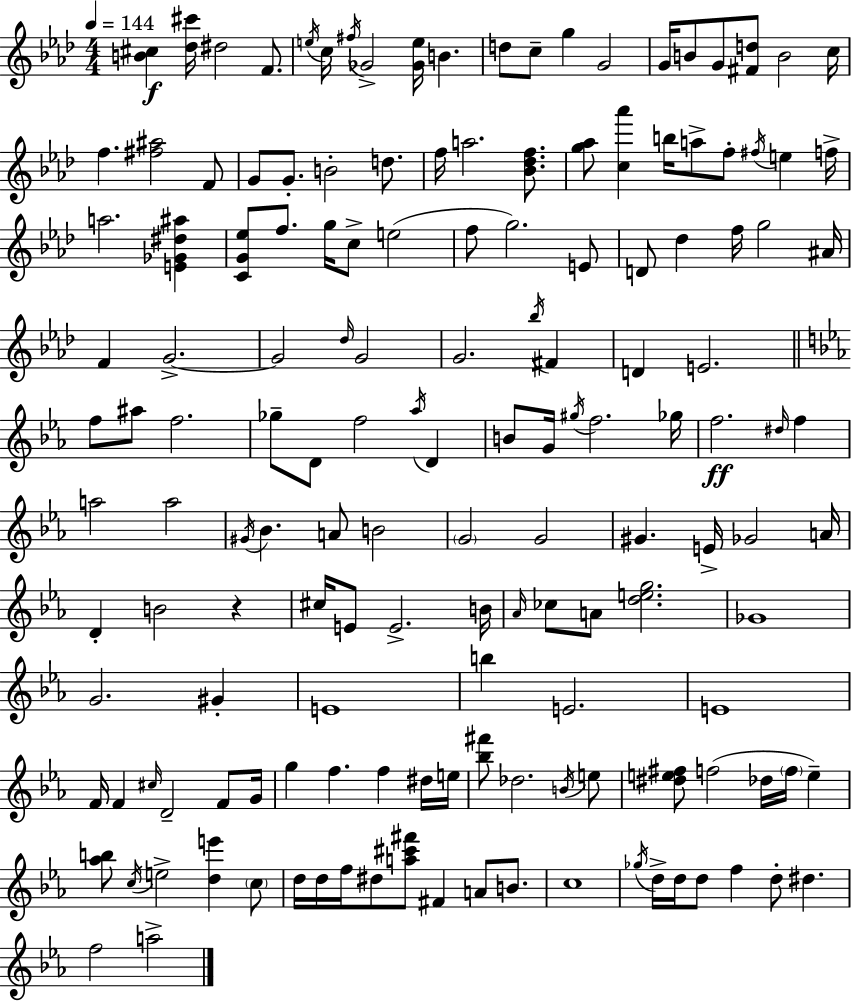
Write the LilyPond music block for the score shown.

{
  \clef treble
  \numericTimeSignature
  \time 4/4
  \key f \minor
  \tempo 4 = 144
  <b' cis''>4\f <des'' cis'''>16 dis''2 f'8. | \acciaccatura { e''16 } c''16 \acciaccatura { fis''16 } ges'2-> <ges' e''>16 b'4. | d''8 c''8-- g''4 g'2 | g'16 b'8 g'8 <fis' d''>8 b'2 c''16 | \break f''4. <fis'' ais''>2 f'8 | g'8 g'8.-. b'2-. d''8. | f''16 a''2. <bes' des'' f''>8. | <g'' aes''>8 <c'' aes'''>4 b''16 a''8-> f''8-. \acciaccatura { fis''16 } e''4 f''16-> | \break a''2. <e' ges' dis'' ais''>4 | <c' g' ees''>8 f''8. g''16 c''8-> e''2( | f''8 g''2.) e'8 | d'8 des''4 f''16 g''2 ais'16 | \break f'4 g'2.->~ | g'2 \grace { des''16 } g'2 | g'2. \acciaccatura { bes''16 } fis'4 | d'4 e'2. | \break \bar "||" \break \key ees \major f''8 ais''8 f''2. | ges''8-- d'8 f''2 \acciaccatura { aes''16 } d'4 | b'8 g'16 \acciaccatura { gis''16 } f''2. ges''16 | f''2.\ff \grace { dis''16 } f''4 | \break a''2 a''2 | \acciaccatura { gis'16 } bes'4. a'8 b'2 | \parenthesize g'2 g'2 | gis'4. e'16-> ges'2 a'16 | \break d'4-. b'2 r4 | cis''16 e'8 e'2.-> b'16 | \grace { aes'16 } ces''8 a'8 <d'' e'' g''>2. | ges'1 | \break g'2. gis'4-. | e'1 | b''4 e'2. | e'1 | \break f'16 f'4 \grace { cis''16 } d'2-- f'8 g'16 | g''4 f''4. f''4 dis''16 e''16 | <bes'' fis'''>8 des''2. \acciaccatura { b'16 } e''8 | <dis'' e'' fis''>8 f''2( des''16 \parenthesize f''16 e''4--) | \break <aes'' b''>8 \acciaccatura { c''16 } e''2-> <d'' e'''>4 \parenthesize c''8 | d''16 d''16 f''16 dis''8 <a'' cis''' fis'''>8 fis'4 a'8 b'8. | c''1 | \acciaccatura { ges''16 } d''16-> d''16 d''8 f''4 d''8-. dis''4. | \break f''2 a''2-> | \bar "|."
}